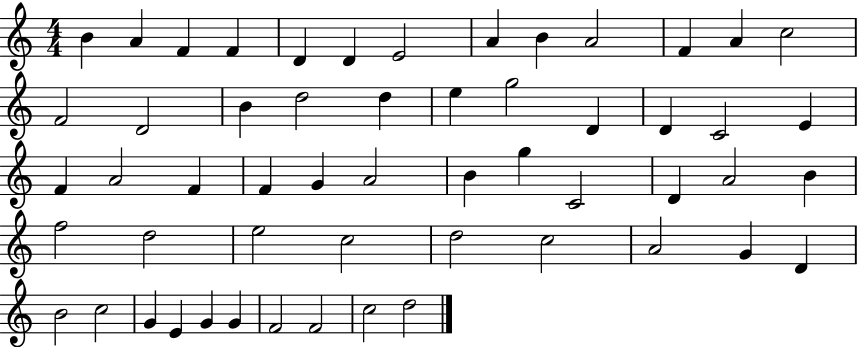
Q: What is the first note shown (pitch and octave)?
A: B4